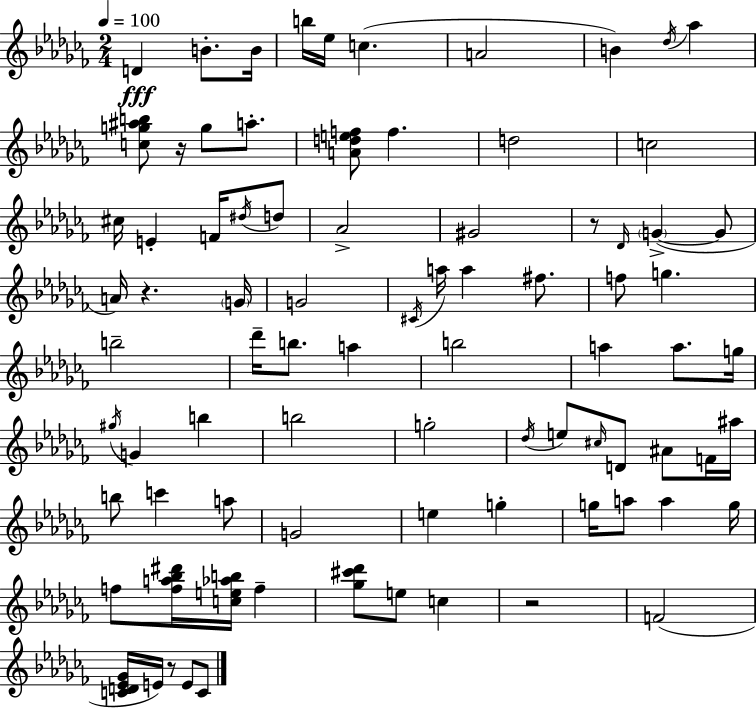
{
  \clef treble
  \numericTimeSignature
  \time 2/4
  \key aes \minor
  \tempo 4 = 100
  d'4\fff b'8.-. b'16 | b''16 ees''16 c''4.( | a'2 | b'4) \acciaccatura { des''16 } aes''4 | \break <c'' g'' ais'' b''>8 r16 g''8 a''8.-. | <a' d'' e'' f''>8 f''4. | d''2 | c''2 | \break cis''16 e'4-. f'16 \acciaccatura { dis''16 } d''8 | aes'2-> | gis'2 | r8 \grace { des'16 }( \parenthesize g'4->~ g'8 | \break a'16) r4. \parenthesize g'16 | g'2 | \acciaccatura { cis'16 } a''16 a''4 fis''8. | f''8 g''4. | \break b''2-- | des'''16-- b''8. a''4 | b''2 | a''4 a''8. g''16 | \break \acciaccatura { gis''16 } g'4 b''4 | b''2 | g''2-. | \acciaccatura { des''16 } e''8 \grace { cis''16 } d'8 ais'8 f'16 ais''16 | \break b''8 c'''4 a''8 | g'2 | e''4 g''4-. | g''16 a''8 a''4 g''16 | \break f''8 <f'' a'' bes'' dis'''>16 <c'' e'' aes'' b''>16 f''4-- | <ges'' cis''' des'''>8 e''8 c''4 | r2 | f'2( | \break <c' d' ees' ges'>16 e'16) r8 e'8 c'8 | \bar "|."
}